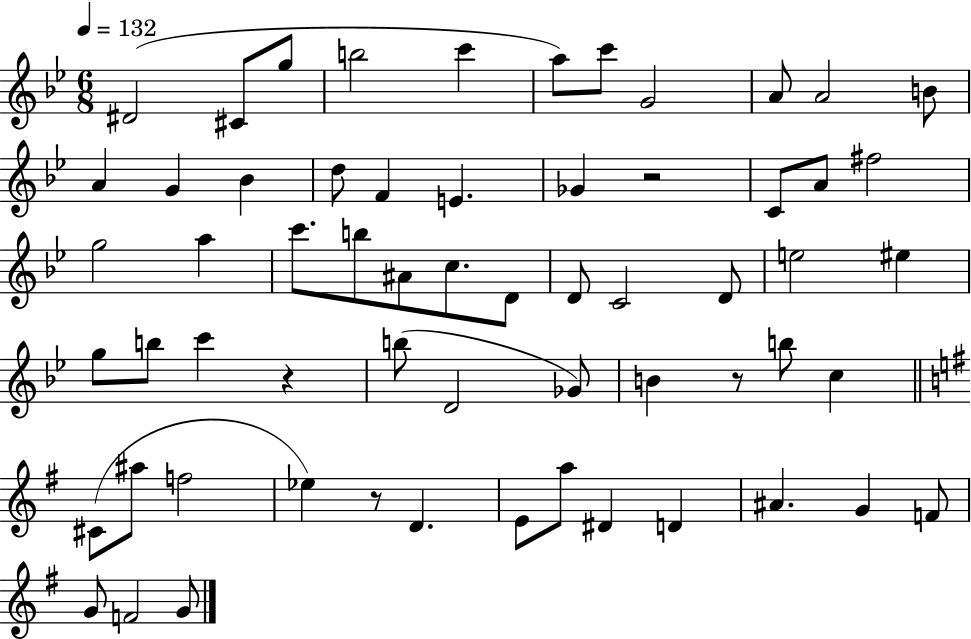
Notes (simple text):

D#4/h C#4/e G5/e B5/h C6/q A5/e C6/e G4/h A4/e A4/h B4/e A4/q G4/q Bb4/q D5/e F4/q E4/q. Gb4/q R/h C4/e A4/e F#5/h G5/h A5/q C6/e. B5/e A#4/e C5/e. D4/e D4/e C4/h D4/e E5/h E#5/q G5/e B5/e C6/q R/q B5/e D4/h Gb4/e B4/q R/e B5/e C5/q C#4/e A#5/e F5/h Eb5/q R/e D4/q. E4/e A5/e D#4/q D4/q A#4/q. G4/q F4/e G4/e F4/h G4/e